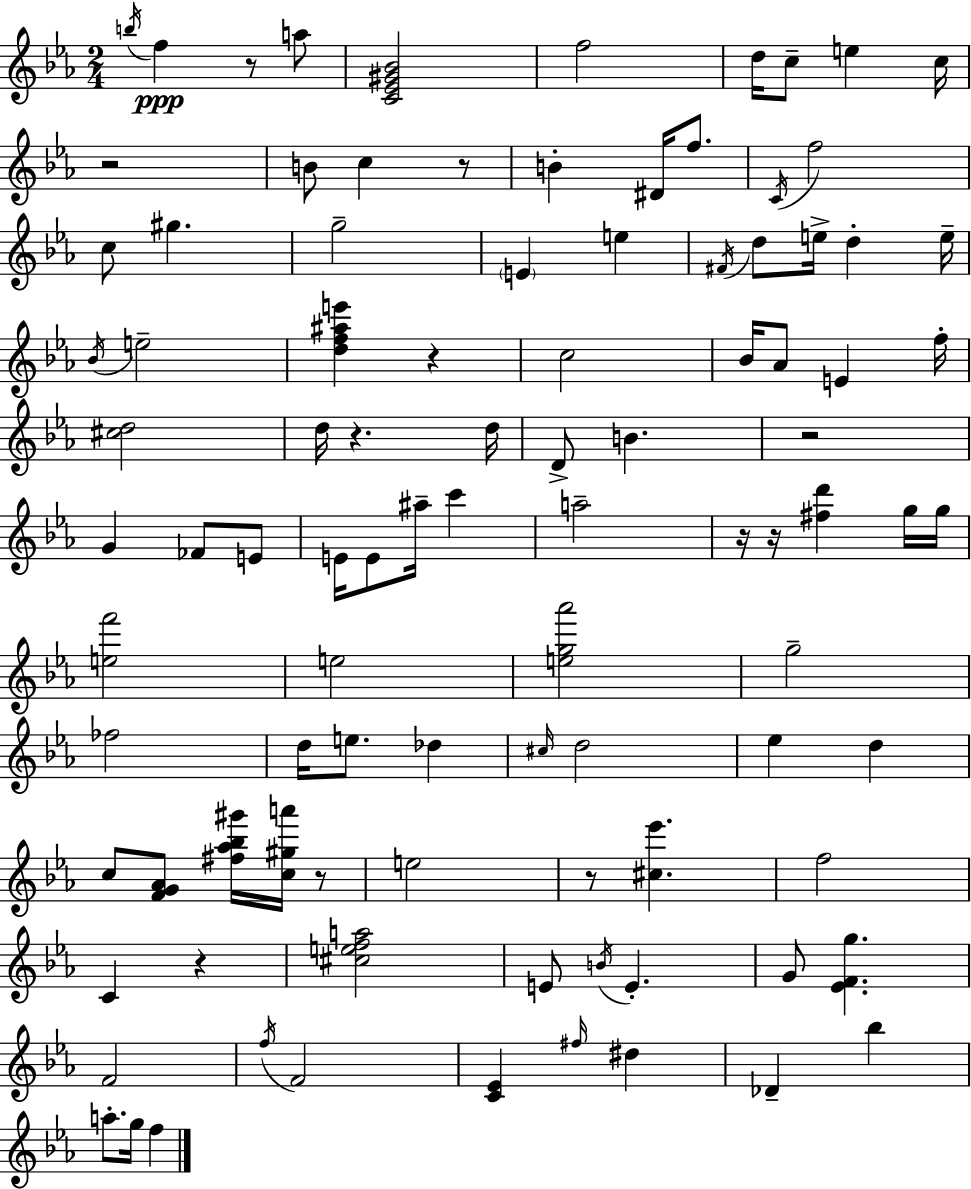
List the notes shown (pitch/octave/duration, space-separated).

{B5/s} F5/q R/e A5/e [C4,Eb4,G#4,Bb4]/h F5/h D5/s C5/e E5/q C5/s R/h B4/e C5/q R/e B4/q D#4/s F5/e. {C4/s} F5/h C5/e G#5/q. G5/h E4/q E5/q {F#4/s} D5/e E5/s D5/q E5/s {Bb4/s} E5/h [D5,F5,A#5,E6]/q R/q C5/h Bb4/s Ab4/e E4/q F5/s [C#5,D5]/h D5/s R/q. D5/s D4/e B4/q. R/h G4/q Fb4/e E4/e E4/s E4/e A#5/s C6/q A5/h R/s R/s [F#5,D6]/q G5/s G5/s [E5,F6]/h E5/h [E5,G5,Ab6]/h G5/h Fb5/h D5/s E5/e. Db5/q {C#5/s} D5/h Eb5/q D5/q C5/e [F4,G4,Ab4]/e [F#5,Ab5,Bb5,G#6]/s [C5,G#5,A6]/s R/e E5/h R/e [C#5,Eb6]/q. F5/h C4/q R/q [C#5,E5,F5,A5]/h E4/e {B4/s} E4/q. G4/e [Eb4,F4,G5]/q. F4/h {F5/s} F4/h [C4,Eb4]/q {F#5/s} D#5/q Db4/q Bb5/q A5/e. G5/s F5/q